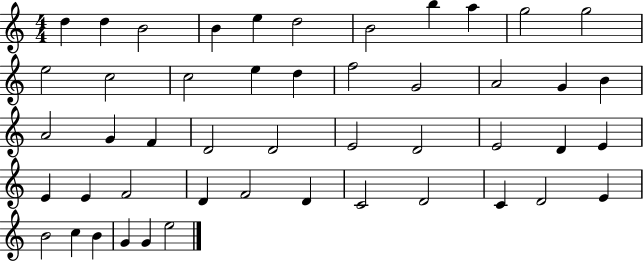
X:1
T:
M:4/4
L:1/8
K:C
d2 d2 B4 | B2 e2 d4 | B4 b2 a2 | g4 g4 |
e4 c4 | c4 e2 d2 | f4 G4 | A4 G2 B2 |
A4 G2 F2 | D4 D4 | E4 D4 | E4 D2 E2 |
E2 E2 F4 | D2 F4 D2 | C4 D4 | C2 D4 E2 |
B4 c2 B2 | G2 G2 e4 |]